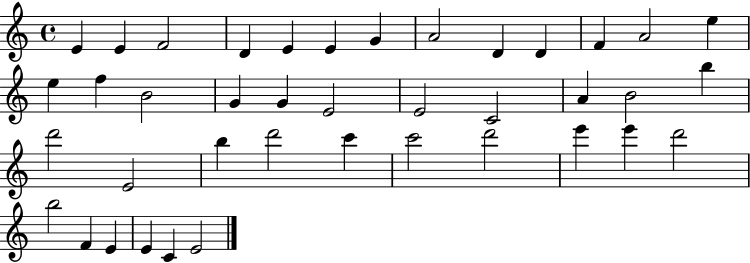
E4/q E4/q F4/h D4/q E4/q E4/q G4/q A4/h D4/q D4/q F4/q A4/h E5/q E5/q F5/q B4/h G4/q G4/q E4/h E4/h C4/h A4/q B4/h B5/q D6/h E4/h B5/q D6/h C6/q C6/h D6/h E6/q E6/q D6/h B5/h F4/q E4/q E4/q C4/q E4/h